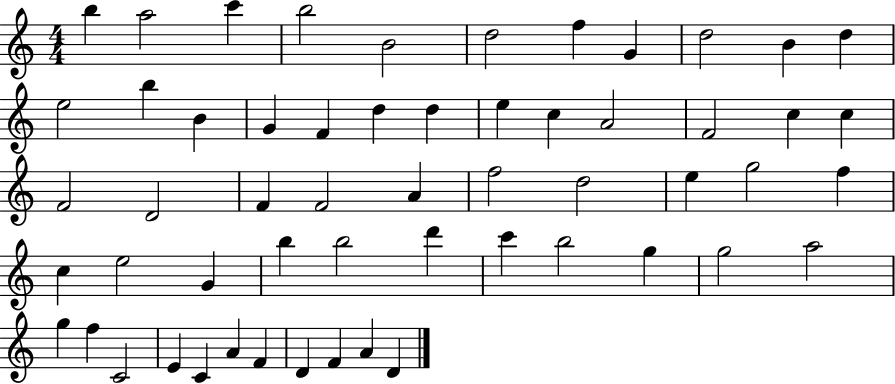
B5/q A5/h C6/q B5/h B4/h D5/h F5/q G4/q D5/h B4/q D5/q E5/h B5/q B4/q G4/q F4/q D5/q D5/q E5/q C5/q A4/h F4/h C5/q C5/q F4/h D4/h F4/q F4/h A4/q F5/h D5/h E5/q G5/h F5/q C5/q E5/h G4/q B5/q B5/h D6/q C6/q B5/h G5/q G5/h A5/h G5/q F5/q C4/h E4/q C4/q A4/q F4/q D4/q F4/q A4/q D4/q